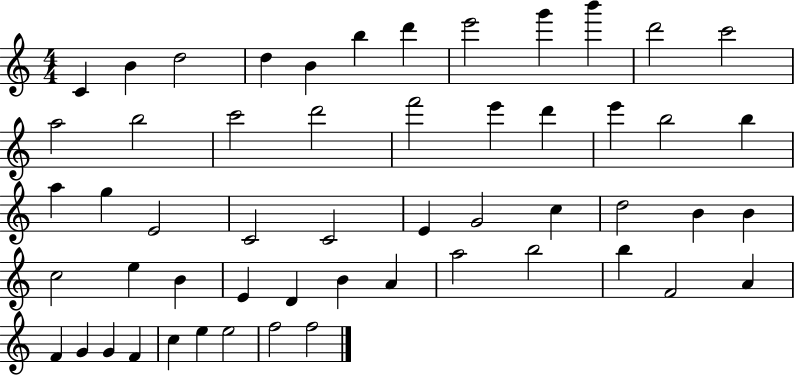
C4/q B4/q D5/h D5/q B4/q B5/q D6/q E6/h G6/q B6/q D6/h C6/h A5/h B5/h C6/h D6/h F6/h E6/q D6/q E6/q B5/h B5/q A5/q G5/q E4/h C4/h C4/h E4/q G4/h C5/q D5/h B4/q B4/q C5/h E5/q B4/q E4/q D4/q B4/q A4/q A5/h B5/h B5/q F4/h A4/q F4/q G4/q G4/q F4/q C5/q E5/q E5/h F5/h F5/h